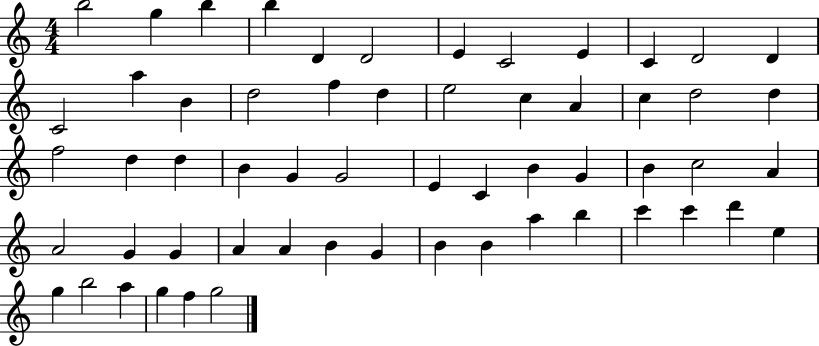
{
  \clef treble
  \numericTimeSignature
  \time 4/4
  \key c \major
  b''2 g''4 b''4 | b''4 d'4 d'2 | e'4 c'2 e'4 | c'4 d'2 d'4 | \break c'2 a''4 b'4 | d''2 f''4 d''4 | e''2 c''4 a'4 | c''4 d''2 d''4 | \break f''2 d''4 d''4 | b'4 g'4 g'2 | e'4 c'4 b'4 g'4 | b'4 c''2 a'4 | \break a'2 g'4 g'4 | a'4 a'4 b'4 g'4 | b'4 b'4 a''4 b''4 | c'''4 c'''4 d'''4 e''4 | \break g''4 b''2 a''4 | g''4 f''4 g''2 | \bar "|."
}